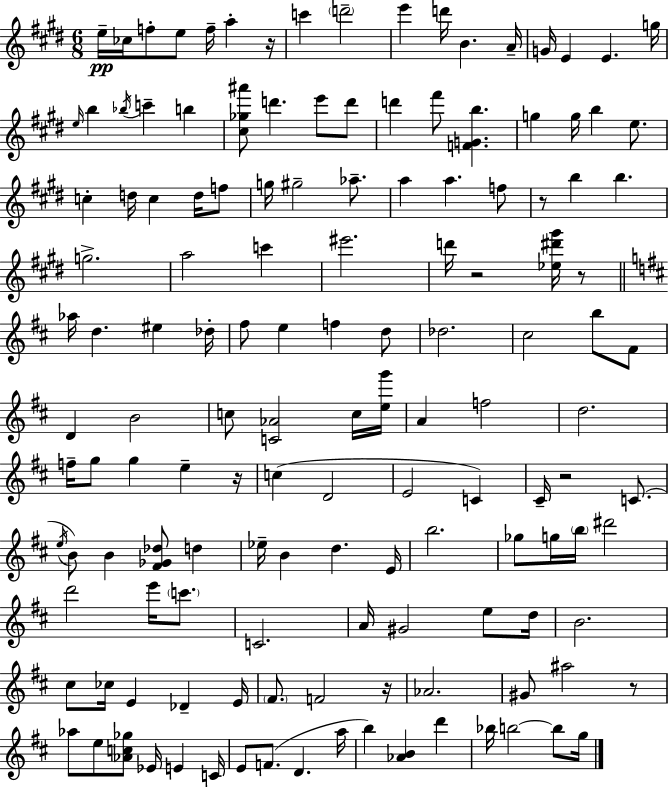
E5/s Cb5/s F5/e E5/e F5/s A5/q R/s C6/q D6/h E6/q D6/s B4/q. A4/s G4/s E4/q E4/q. G5/s {E5/s} B5/q {Bb5/s} C6/q B5/q [C#5,Gb5,A#6]/e D6/q. E6/e D6/e D6/q F#6/e [F4,G4,B5]/q. G5/q G5/s B5/q E5/e. C5/q D5/s C5/q D5/s F5/e G5/s G#5/h Ab5/e. A5/q A5/q. F5/e R/e B5/q B5/q. G5/h. A5/h C6/q E#6/h. D6/s R/h [Eb5,D#6,G#6]/s R/e Ab5/s D5/q. E#5/q Db5/s F#5/e E5/q F5/q D5/e Db5/h. C#5/h B5/e F#4/e D4/q B4/h C5/e [C4,Ab4]/h C5/s [E5,G6]/s A4/q F5/h D5/h. F5/s G5/e G5/q E5/q R/s C5/q D4/h E4/h C4/q C#4/s R/h C4/e. {E5/s} B4/e B4/q [F#4,Gb4,Db5]/e D5/q Eb5/s B4/q D5/q. E4/s B5/h. Gb5/e G5/s B5/s D#6/h D6/h E6/s C6/e. C4/h. A4/s G#4/h E5/e D5/s B4/h. C#5/e Cb5/s E4/q Db4/q E4/s F#4/e. F4/h R/s Ab4/h. G#4/e A#5/h R/e Ab5/e E5/e [Ab4,C5,Gb5]/e Eb4/s E4/q C4/s E4/e F4/e. D4/q. A5/s B5/q [Ab4,B4]/q D6/q Bb5/s B5/h B5/e G5/s